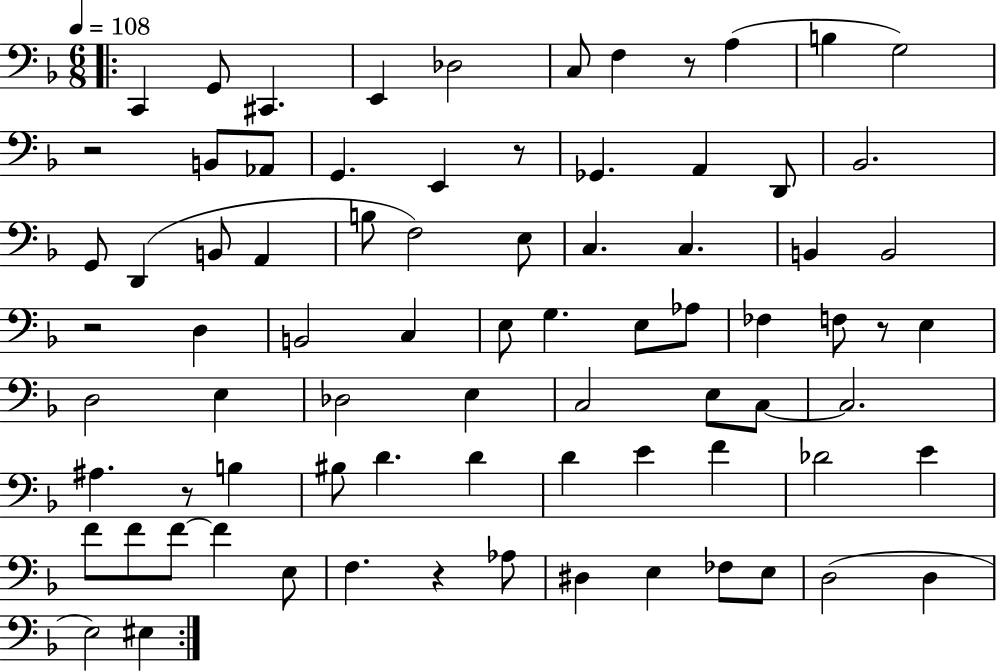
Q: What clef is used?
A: bass